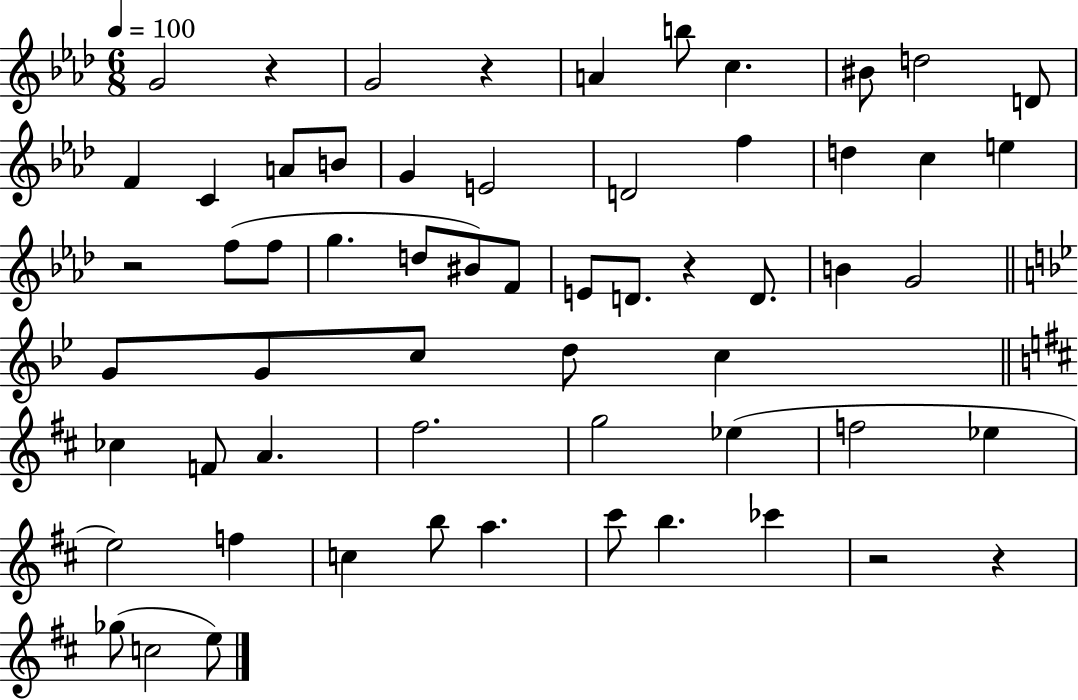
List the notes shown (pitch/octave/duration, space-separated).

G4/h R/q G4/h R/q A4/q B5/e C5/q. B#4/e D5/h D4/e F4/q C4/q A4/e B4/e G4/q E4/h D4/h F5/q D5/q C5/q E5/q R/h F5/e F5/e G5/q. D5/e B#4/e F4/e E4/e D4/e. R/q D4/e. B4/q G4/h G4/e G4/e C5/e D5/e C5/q Cb5/q F4/e A4/q. F#5/h. G5/h Eb5/q F5/h Eb5/q E5/h F5/q C5/q B5/e A5/q. C#6/e B5/q. Cb6/q R/h R/q Gb5/e C5/h E5/e